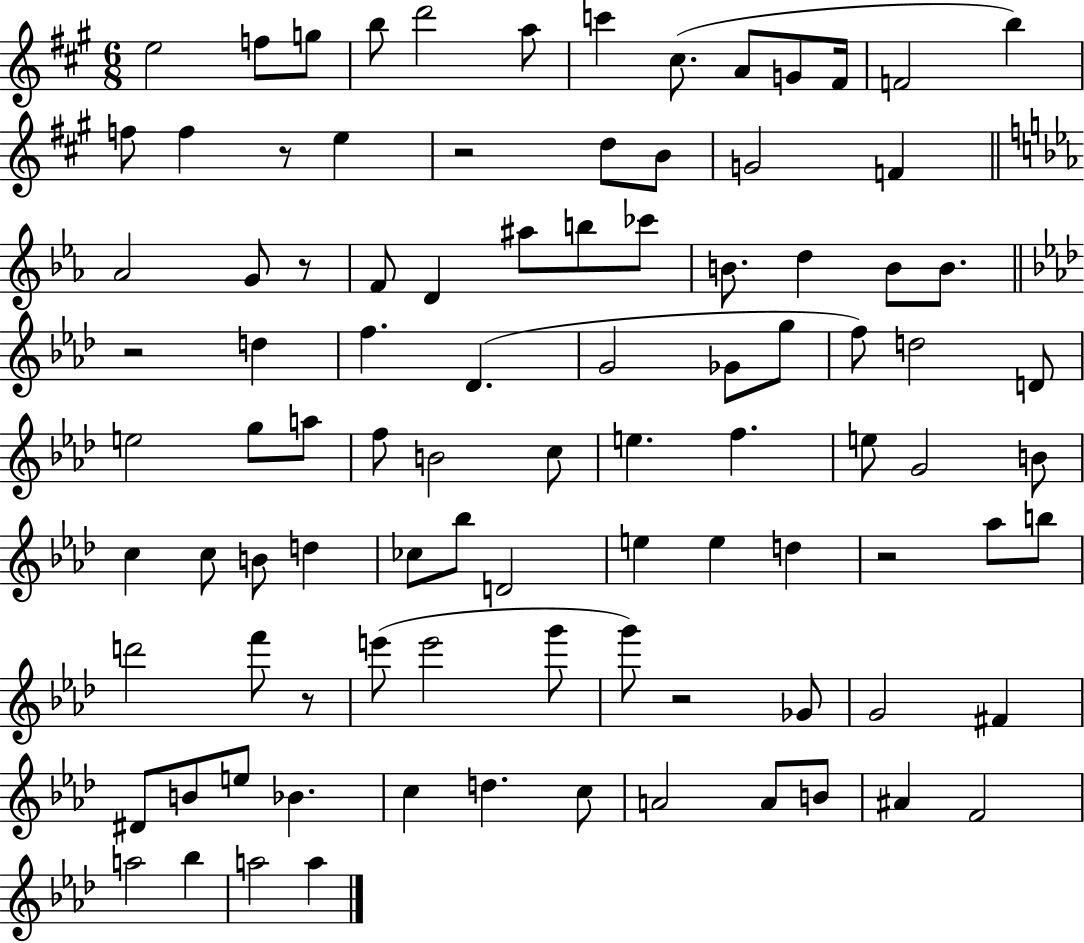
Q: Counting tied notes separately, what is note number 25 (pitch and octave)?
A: A#5